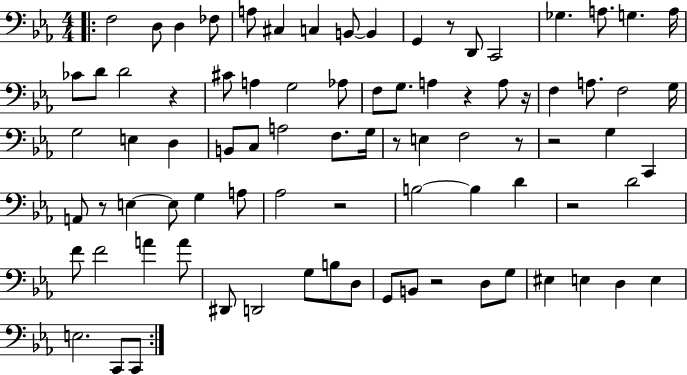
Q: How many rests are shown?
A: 11